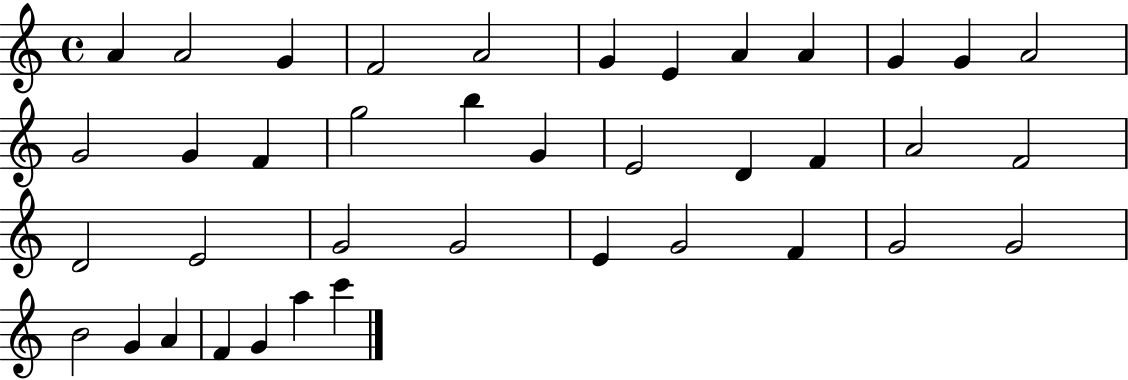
A4/q A4/h G4/q F4/h A4/h G4/q E4/q A4/q A4/q G4/q G4/q A4/h G4/h G4/q F4/q G5/h B5/q G4/q E4/h D4/q F4/q A4/h F4/h D4/h E4/h G4/h G4/h E4/q G4/h F4/q G4/h G4/h B4/h G4/q A4/q F4/q G4/q A5/q C6/q